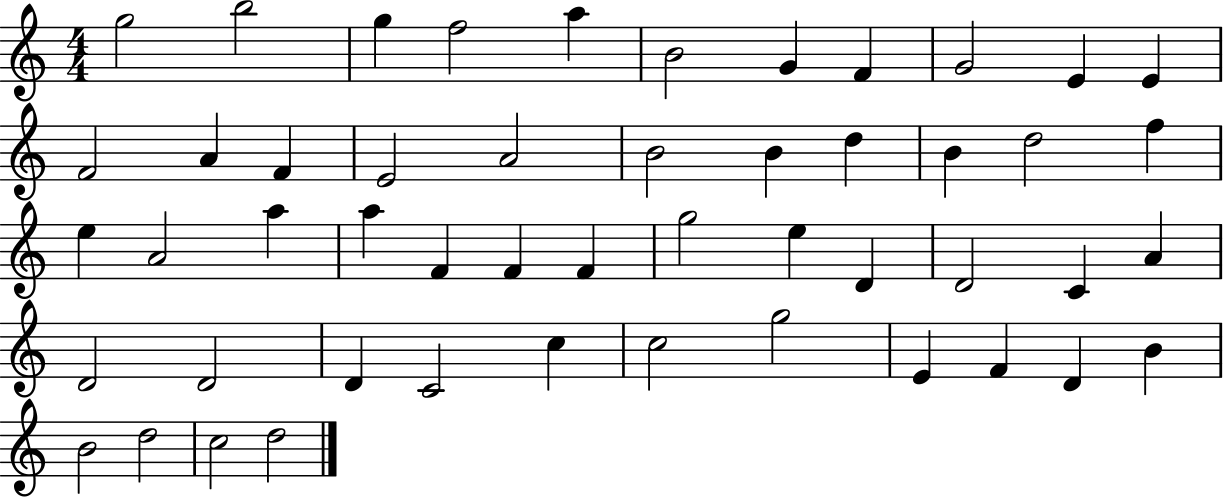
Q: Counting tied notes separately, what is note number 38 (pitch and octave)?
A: D4